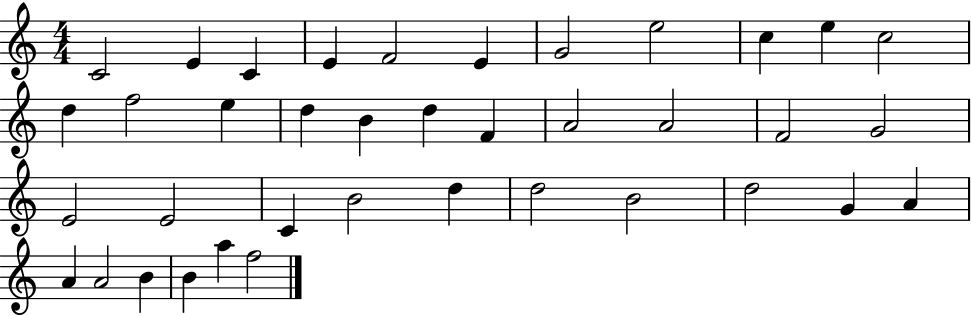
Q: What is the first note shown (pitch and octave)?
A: C4